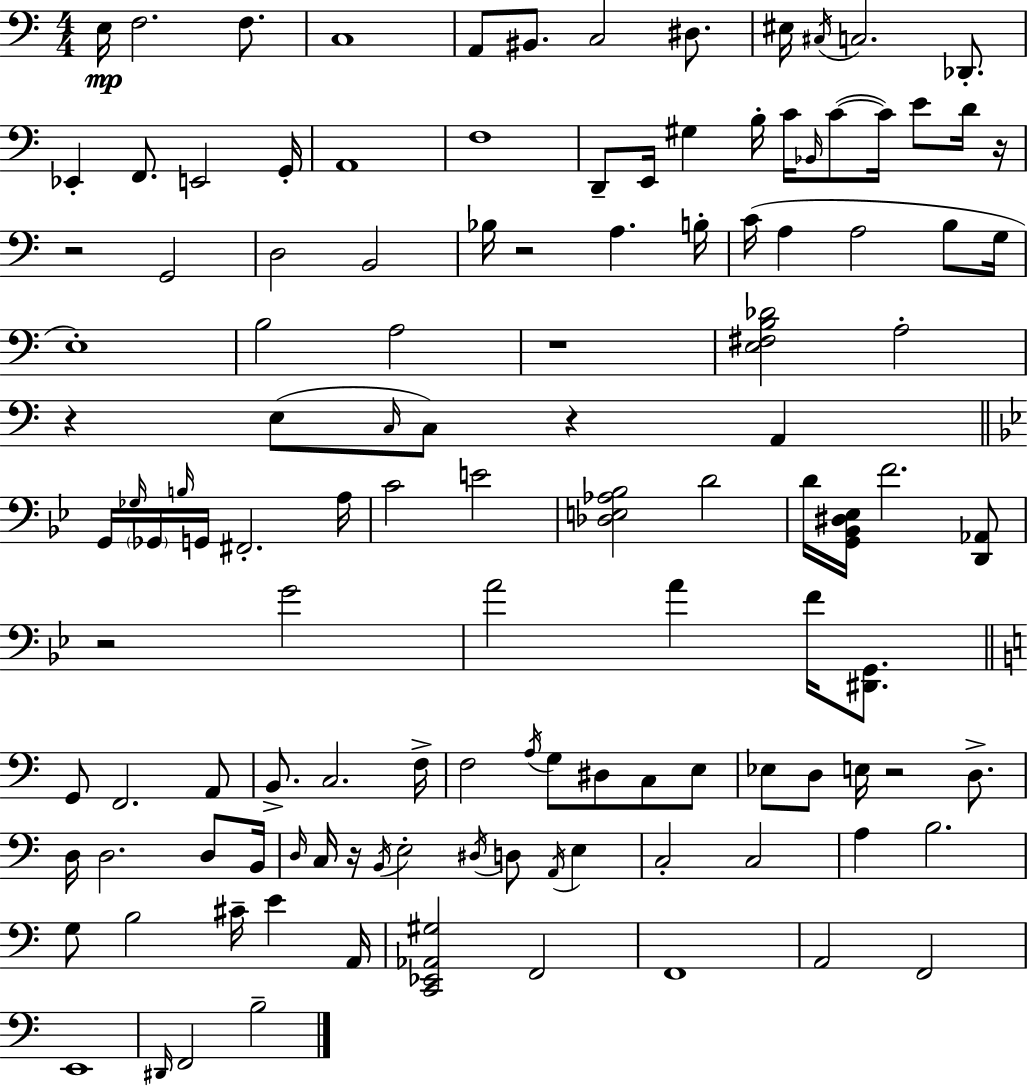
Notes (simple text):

E3/s F3/h. F3/e. C3/w A2/e B#2/e. C3/h D#3/e. E#3/s {C#3/s} C3/h. Db2/e. Eb2/q F2/e. E2/h G2/s A2/w F3/w D2/e E2/s G#3/q B3/s C4/s {Bb2/s} C4/e C4/s E4/e D4/s R/s R/h G2/h D3/h B2/h Bb3/s R/h A3/q. B3/s C4/s A3/q A3/h B3/e G3/s E3/w B3/h A3/h R/w [E3,F#3,B3,Db4]/h A3/h R/q E3/e {C3/s} C3/e R/q A2/q G2/s {Gb3/s} Gb2/s {B3/s} G2/s F#2/h. A3/s C4/h E4/h [Db3,E3,Ab3,Bb3]/h D4/h D4/s [G2,Bb2,D#3,Eb3]/s F4/h. [D2,Ab2]/e R/h G4/h A4/h A4/q F4/s [D#2,G2]/e. G2/e F2/h. A2/e B2/e. C3/h. F3/s F3/h {A3/s} G3/e D#3/e C3/e E3/e Eb3/e D3/e E3/s R/h D3/e. D3/s D3/h. D3/e B2/s {D3/s} C3/s R/s {B2/s} E3/h {D#3/s} D3/e {A2/s} E3/q C3/h C3/h A3/q B3/h. G3/e B3/h C#4/s E4/q A2/s [C2,Eb2,Ab2,G#3]/h F2/h F2/w A2/h F2/h E2/w {D#2/s} F2/h B3/h